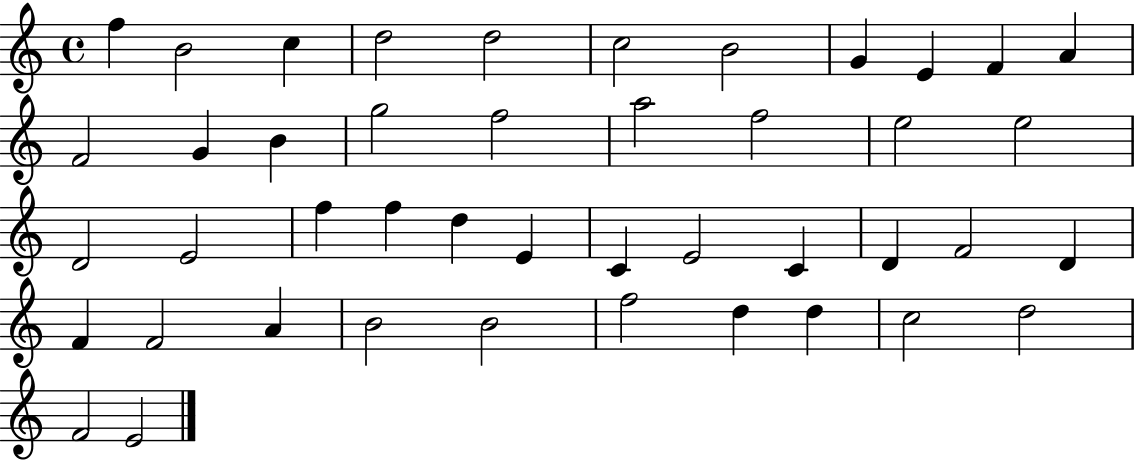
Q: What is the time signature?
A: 4/4